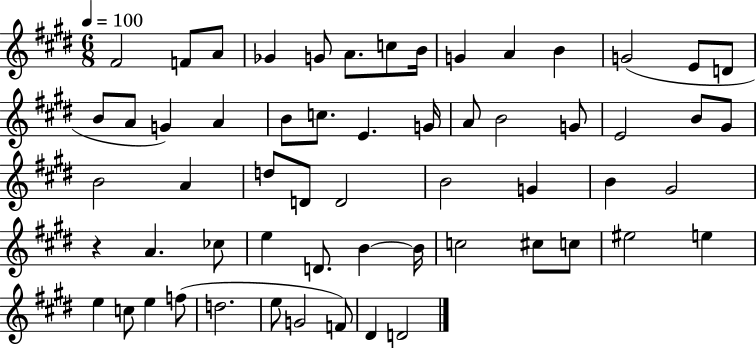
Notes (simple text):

F#4/h F4/e A4/e Gb4/q G4/e A4/e. C5/e B4/s G4/q A4/q B4/q G4/h E4/e D4/e B4/e A4/e G4/q A4/q B4/e C5/e. E4/q. G4/s A4/e B4/h G4/e E4/h B4/e G#4/e B4/h A4/q D5/e D4/e D4/h B4/h G4/q B4/q G#4/h R/q A4/q. Cb5/e E5/q D4/e. B4/q B4/s C5/h C#5/e C5/e E#5/h E5/q E5/q C5/e E5/q F5/e D5/h. E5/e G4/h F4/e D#4/q D4/h